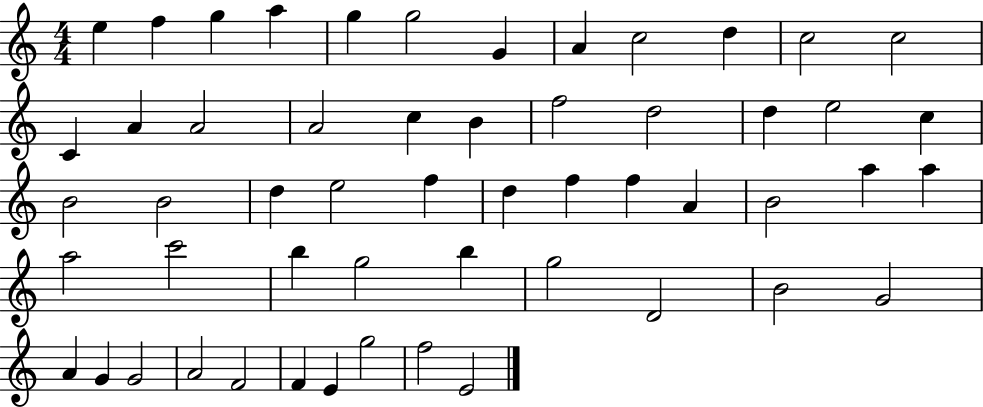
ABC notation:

X:1
T:
M:4/4
L:1/8
K:C
e2 f2 g2 a2 | g2 g4 G2 | A2 c4 d2 | c4 c4 |
C2 A2 A4 | A4 c2 B2 | f4 d4 | d2 e4 c2 |
B4 B4 | d2 e4 f2 | d2 f2 f2 A2 | B4 a2 a2 |
a4 c'4 | b2 g4 b2 | g4 D4 | B4 G4 |
A2 G2 G4 | A4 F4 | F2 E2 g4 | f4 E4 |]